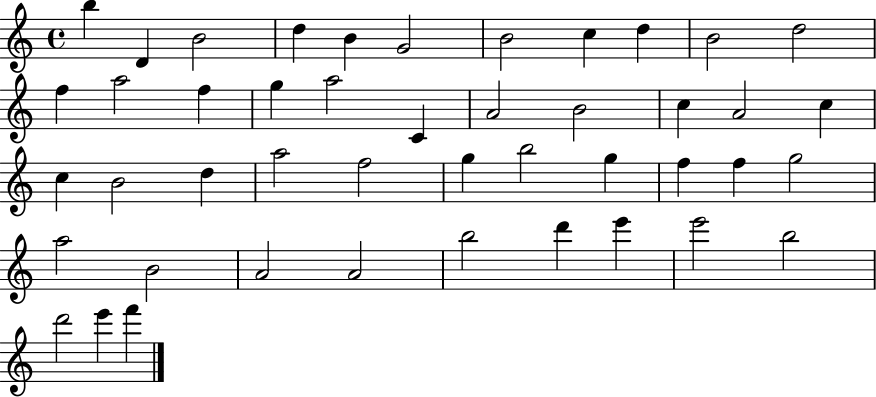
B5/q D4/q B4/h D5/q B4/q G4/h B4/h C5/q D5/q B4/h D5/h F5/q A5/h F5/q G5/q A5/h C4/q A4/h B4/h C5/q A4/h C5/q C5/q B4/h D5/q A5/h F5/h G5/q B5/h G5/q F5/q F5/q G5/h A5/h B4/h A4/h A4/h B5/h D6/q E6/q E6/h B5/h D6/h E6/q F6/q